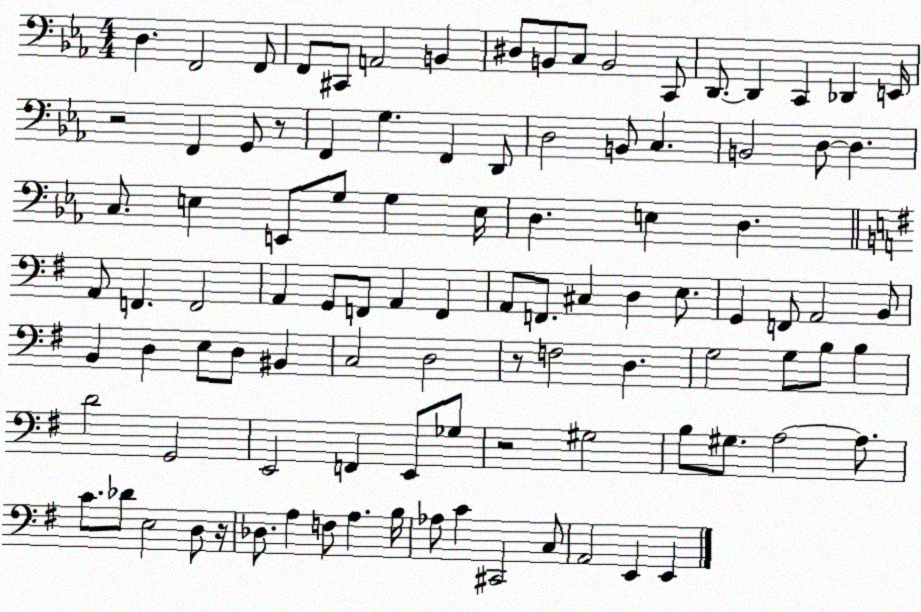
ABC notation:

X:1
T:
M:4/4
L:1/8
K:Eb clef=bass
D,3 F,,4 F,, | F,, ^C,, =A,,4 =B,,2 | ^D, =B,, C, =B,,4 C,, | D,,3/2- D,,2 C,,2 _D,,2 =E,,/2 |
z4 F,,2 G,, z | F,,2 G,3 F,,2 D,, | D,4 =B,, C,3 | =B,,4 D,- D,3 |
C,3/2 =E,2 =E,, G, G,2 =E,/2 | D,3 =E,2 D,3 ||
K:Em clef=bass
A,, =F,,3 =F,,4 | A,,2 G,, =F,, A,,2 =F,,2 | A,, =F,,3/2 ^C,2 D,2 E,3/2 | G,,2 =F,, A,,4 B,, |
B,,2 D,2 E, D, ^B,,2 | C,4 D,4 | z =F,4 D,3 | G,4 G, B, B,2 |
D4 G,,4 | E,,4 =F,,2 E,, _G, | z4 ^G,4 | B, ^G,3/2 A,4- A,3/2 |
C3/2 _D E,4 =D, z/2 | _D,3/2 A,2 =F, A,3 B,/2 | _A, C2 ^C,,4 =C, | A,,4 E,,2 E,,2 |]